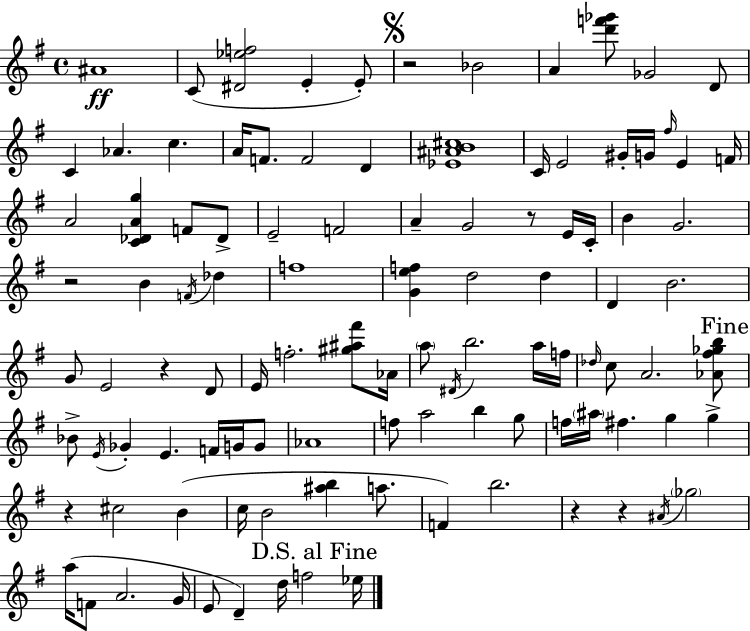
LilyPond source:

{
  \clef treble
  \time 4/4
  \defaultTimeSignature
  \key g \major
  ais'1\ff | c'8( <dis' ees'' f''>2 e'4-. e'8-.) | \mark \markup { \musicglyph "scripts.segno" } r2 bes'2 | a'4 <d''' f''' ges'''>8 ges'2 d'8 | \break c'4 aes'4. c''4. | a'16 f'8. f'2 d'4 | <ees' ais' b' cis''>1 | c'16 e'2 gis'16-. g'16 \grace { fis''16 } e'4 f'16 | \break a'2 <c' des' a' g''>4 f'8 des'8-> | e'2-- f'2 | a'4-- g'2 r8 e'16 c'16-. | b'4 g'2. | \break r2 b'4 \acciaccatura { f'16 } des''4 | f''1 | <g' e'' f''>4 d''2 d''4 | d'4 b'2. | \break g'8 e'2 r4 d'8 | e'16 f''2.-. <gis'' ais'' fis'''>8 aes'16 | \parenthesize a''8 \acciaccatura { dis'16 } b''2. a''16 f''16 | \grace { des''16 } c''8 a'2. <aes' fis'' ges'' b''>8 | \break \once \override Score.RehearsalMark.break-visibility = #begin-of-line-invisible \once \override Score.RehearsalMark.self-alignment-X = #RIGHT \mark "Fine" bes'8-> \acciaccatura { e'16 } ges'4-. e'4. f'16 g'16 g'8 | aes'1 | f''8 a''2 b''4 g''8 | f''16 \parenthesize ais''16 fis''4. g''4 g''4-> | \break r4 cis''2 b'4( | c''16 b'2 <ais'' b''>4 a''8. | f'4) b''2. | r4 r4 \acciaccatura { ais'16 } \parenthesize ges''2 | \break a''16( f'8 a'2. g'16 | e'8 d'4--) d''16 f''2 ees''16 | \once \override Score.RehearsalMark.break-visibility = #begin-of-line-invisible \once \override Score.RehearsalMark.self-alignment-X = #RIGHT \mark "D.S. al Fine" \bar "|."
}